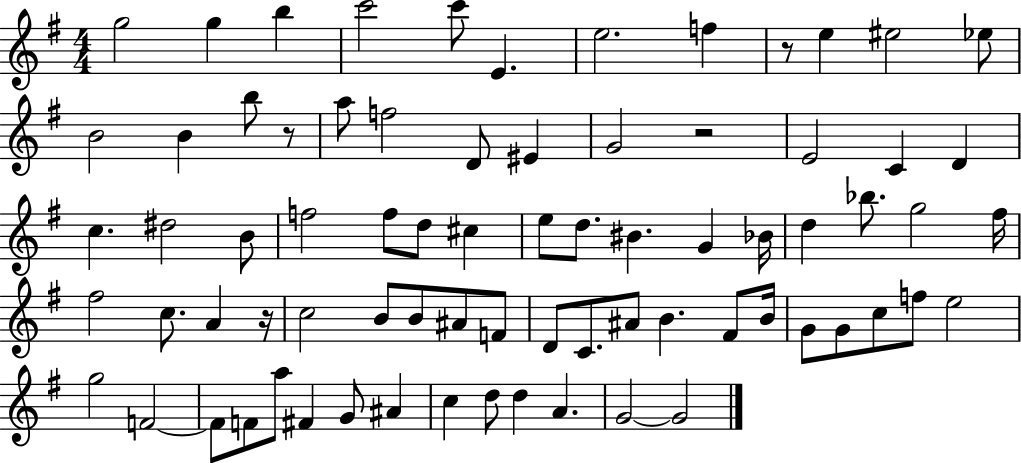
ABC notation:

X:1
T:
M:4/4
L:1/8
K:G
g4 g2 b2 | c'4 c' E3 | e6 =f2 | z e2 ^e4 _e |
B4 B2 b z | a =f4 D ^E2 | G4 z4 | E4 C2 D2 |
c3 ^d4 B | =f4 =f d ^c2 | e d3/2 ^B3 G2 _B/2 | d2 _b3/2 g4 f/2 |
f4 c3/2 A2 z/2 | c4 B B ^A =F | D C3/2 ^A B3 F B/2 | G G c =f e4 |
g4 =F4- | =F =F a ^F2 G ^A2 | c2 d d2 A3 | G4- G4 |]